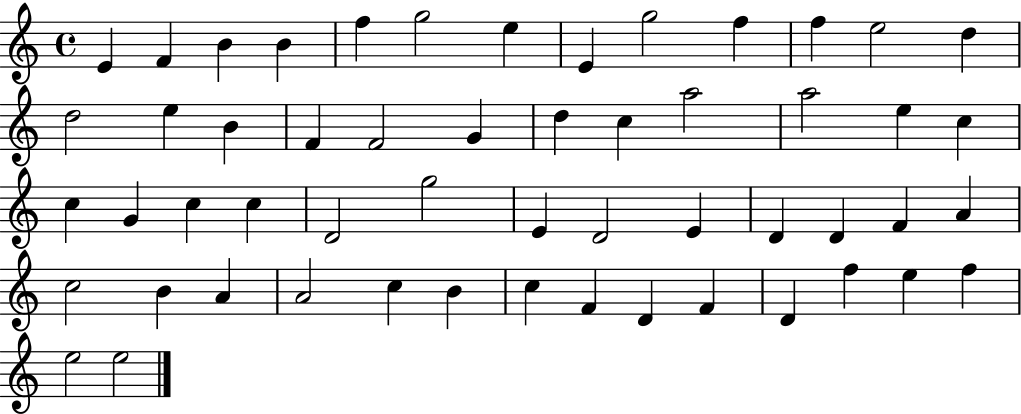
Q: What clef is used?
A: treble